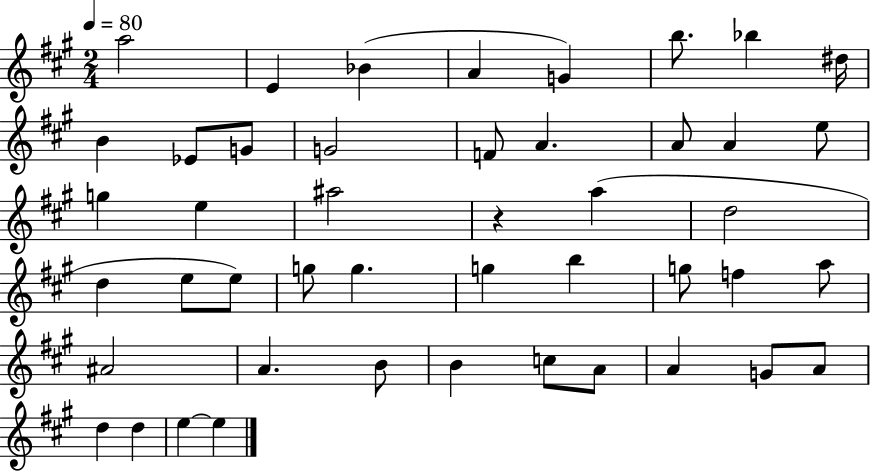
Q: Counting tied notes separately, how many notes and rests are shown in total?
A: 46